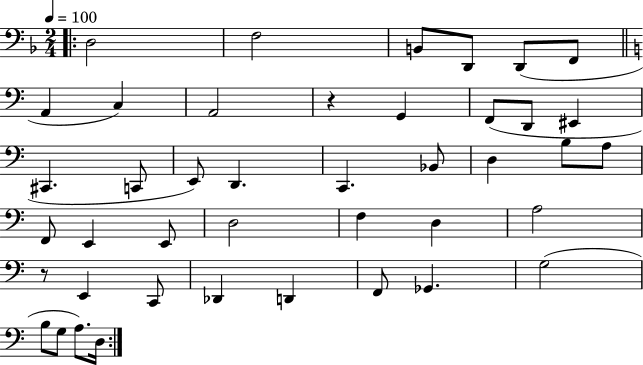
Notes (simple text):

D3/h F3/h B2/e D2/e D2/e F2/e A2/q C3/q A2/h R/q G2/q F2/e D2/e E#2/q C#2/q. C2/e E2/e D2/q. C2/q. Bb2/e D3/q B3/e A3/e F2/e E2/q E2/e D3/h F3/q D3/q A3/h R/e E2/q C2/e Db2/q D2/q F2/e Gb2/q. G3/h B3/e G3/e A3/e. D3/s